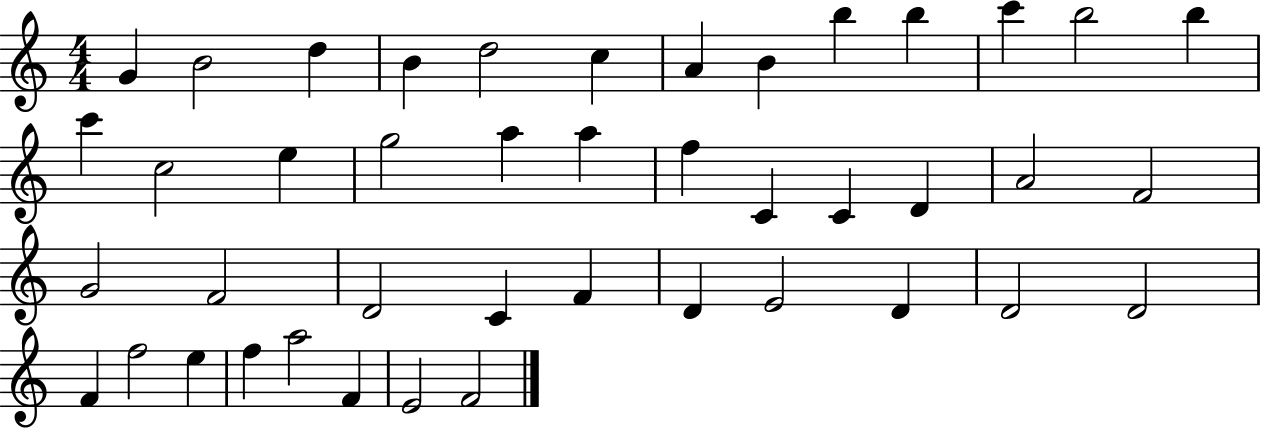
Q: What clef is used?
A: treble